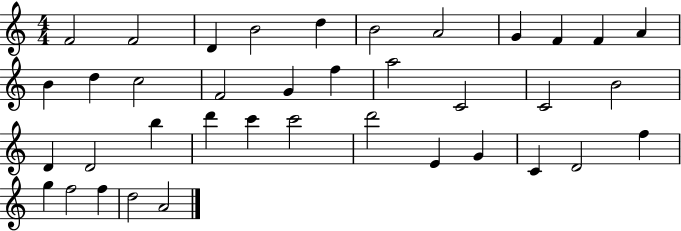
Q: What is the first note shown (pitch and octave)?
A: F4